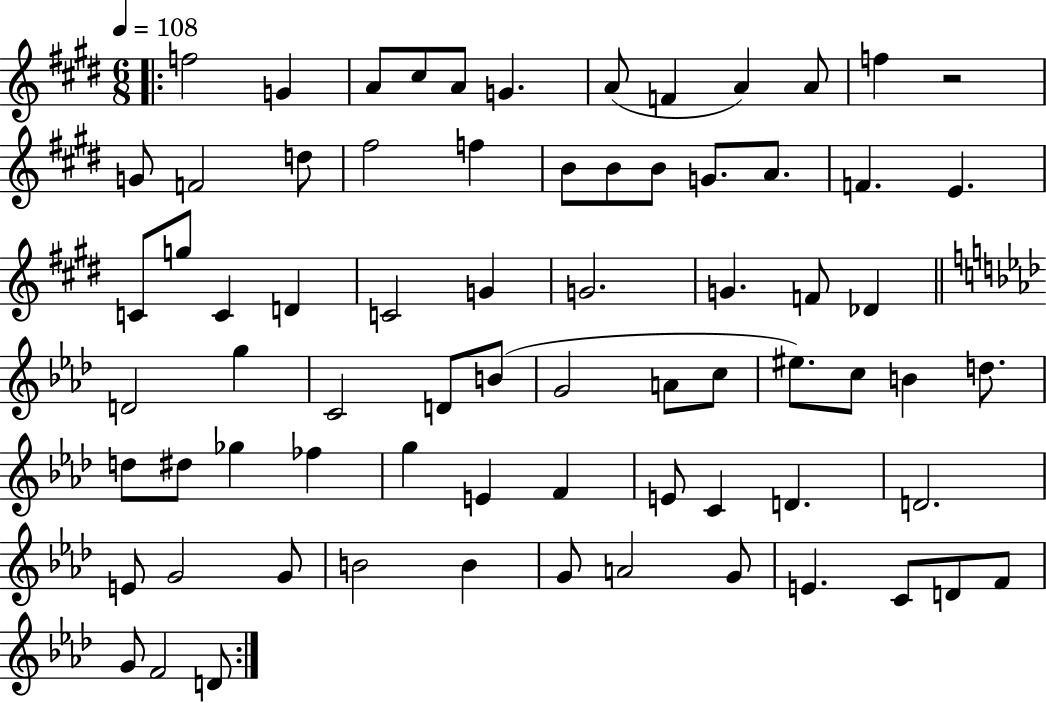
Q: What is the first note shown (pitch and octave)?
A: F5